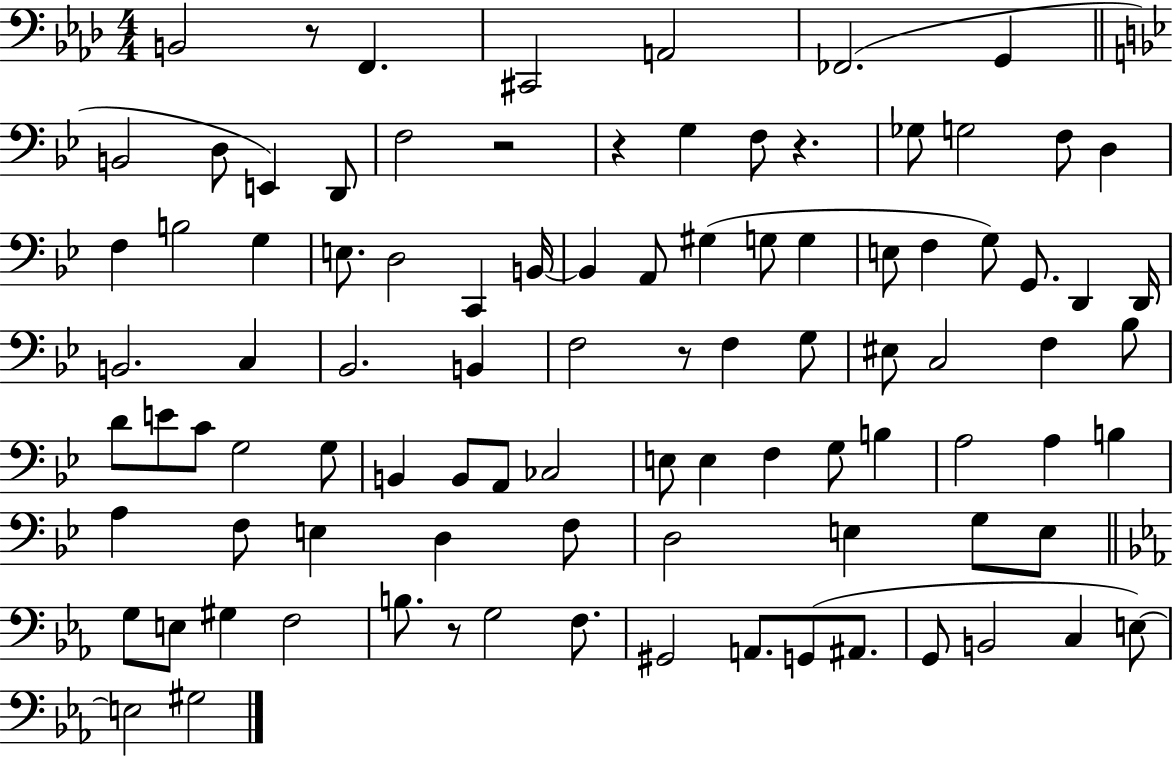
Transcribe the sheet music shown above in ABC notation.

X:1
T:
M:4/4
L:1/8
K:Ab clef=bass
=B,,4 z F,,3 | ^C,,4 =A,,4 | (_F,,6 G,,2 ||
K:Bb clef=bass
=B,,4 D, =E,,2) D,, | F,4 z4 | z2 G,2 F, z3 | _G, =G,4 F, D,2 |
F,2 =B,4 G,2 | =E,3/2 D,4 C,,2 =B,,/2- | =B,,2 A,, (^G,2 =G, =G,2 | =E, F,2 G,) G,,3/2 D,,2 D,,/2 |
=B,,6 C,2 | B,,6 =B,,2 | F,4 z F,2 G, | ^E, C,4 F,2 B, |
D =E C G,4 G, | =B,,2 =B,, A,, _C,4 | =E, =E,2 F,2 G, =B,2 | A,4 A,2 =B,2 |
A,2 F, =E,2 D,2 F, | D,4 =E,2 G, =E, ||
K:Eb clef=bass
G, =E, ^G,2 F,4 | =B,3/2 z G,4 F,3/2 | ^G,,4 =A,,3/2 (=G,, ^A,,3/2 | G,, =B,,4 C,2 =E,-) |
=E,4 ^G,4 |]